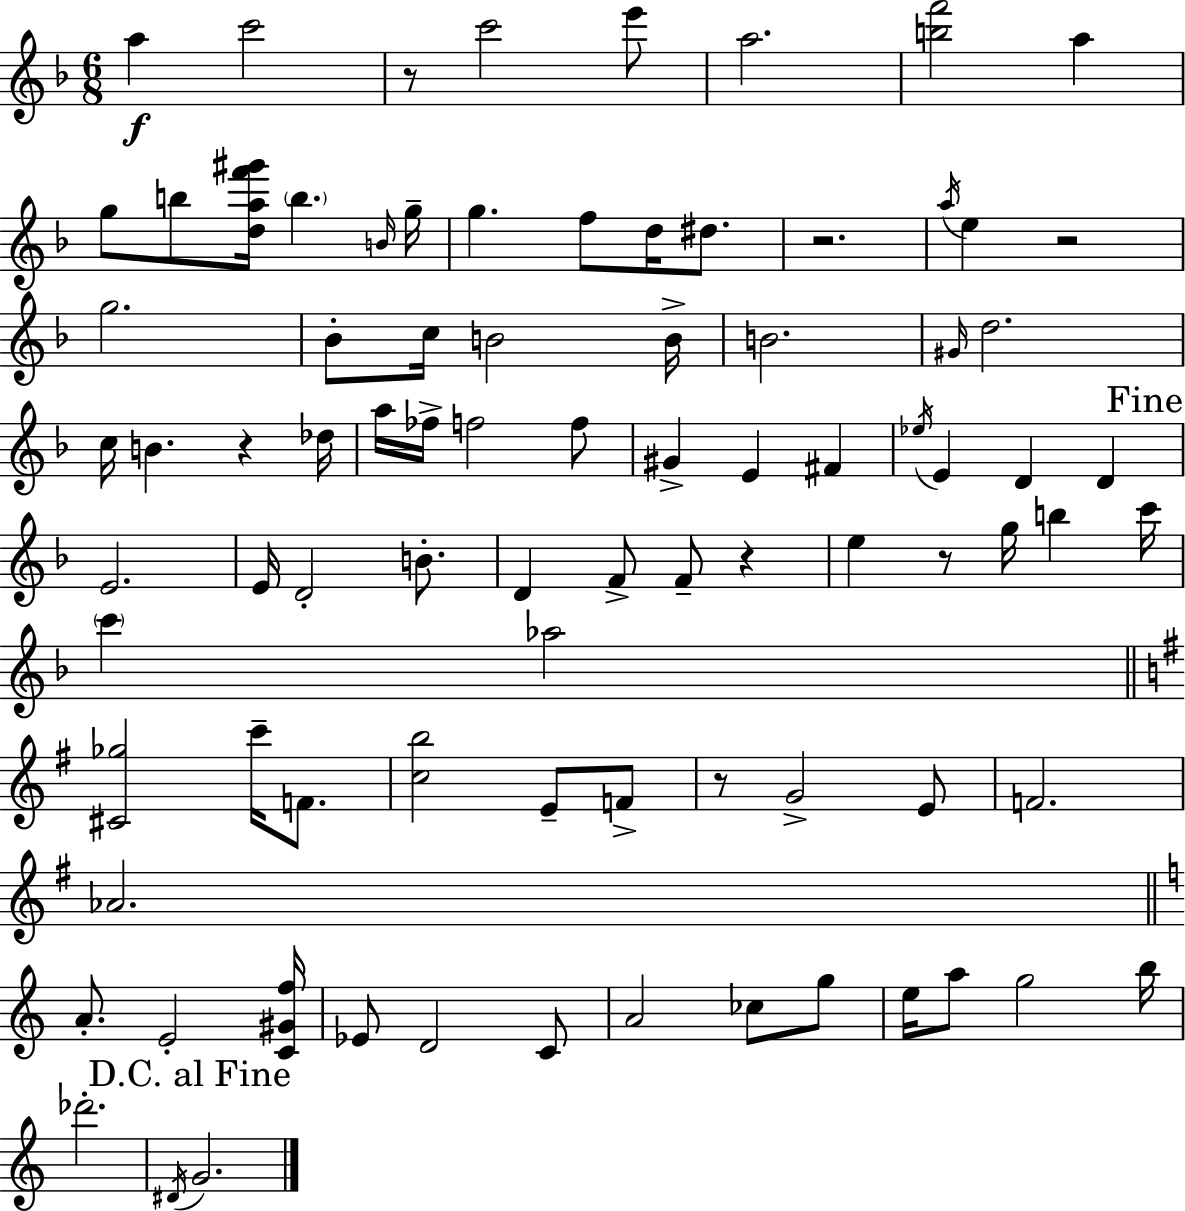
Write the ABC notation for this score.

X:1
T:
M:6/8
L:1/8
K:F
!f!a2 c'4 | z c'4 e' | a6 | [=bf']4 a2 |
g =b [daf'^g']/2 =b3 {=B/2} !tenuto!=g/2 | g3 f d/2 ^d3/2 | z6 | {/a/2} e2 z4 |
g6 | .B c/2 =B4 !accent!=B/2 | =B6 | {^G/2} d6 |
c/2 =B3 z2 _d/2 | a/2 !accent!_f/2 =f4 =f | !accent!^G2 E2 ^F2 | {/_e/2} =E2 D2 D2 "^Fine"|
E6 | E/2 .D4 .=B3/2 | D2 !accent!F !tenuto!F z2 | e2 z g/2 =b2 c'/2 |
c'2 _a4 ||
K:G
[^C_g]4 !tenuto!=c'/2 =F3/2 | [cb]4 !tenuto!E !accent!=F | z !accent!G4 E | =F6 |
_A6 ||
K:C
.A3/2 .E4 [C^Gf]/2 | _E D4 C | A4 _c g | e/2 a g4 b/2 |
._d'6 | {/^D/2} G6 "^D.C. al Fine"|]